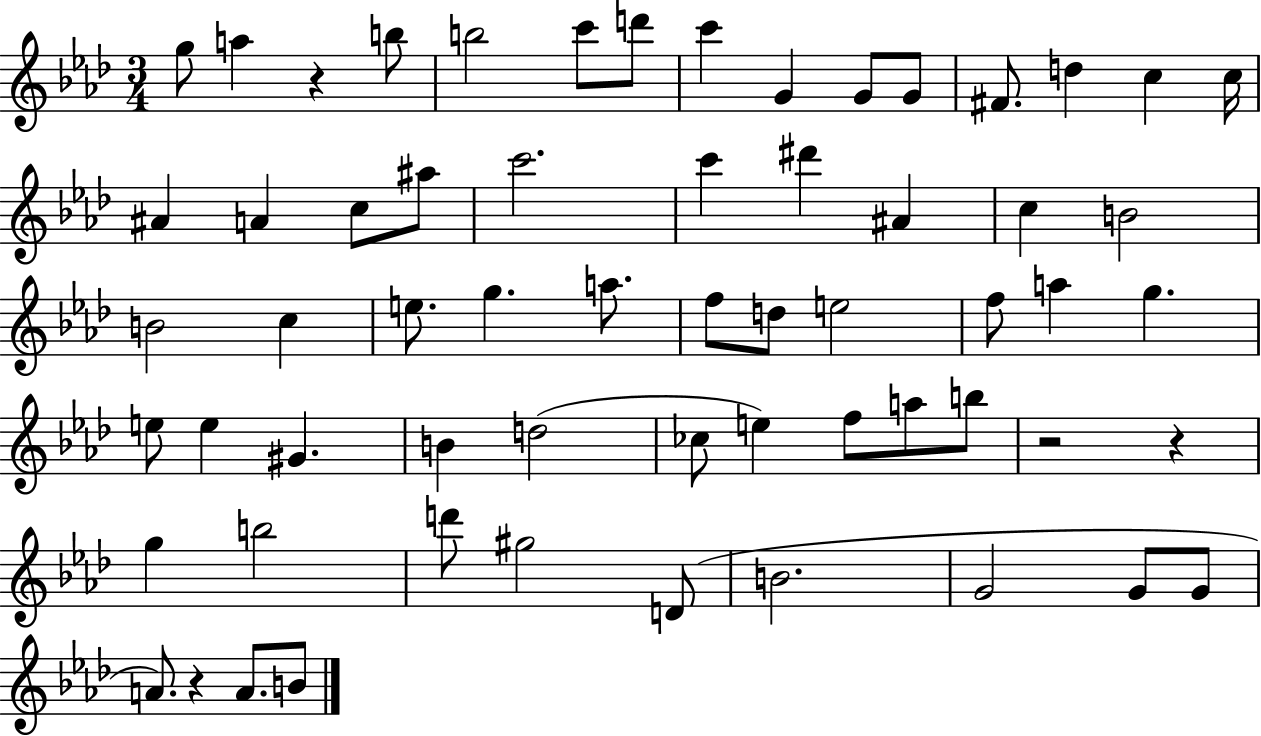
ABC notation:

X:1
T:
M:3/4
L:1/8
K:Ab
g =a2 z2 =b | =b4 c' =d' | c'2 G2 G G | ^F3/2 =d2 c2 c/2 |
^A2 =A2 c ^a | c'6 | c'2 ^d'2 ^A2 | c2 =B4 |
=B4 c2 | =e3/2 g3 =a3/2 | f =d =e4 | f =a2 g3 |
=e =e2 ^G3 | =B2 (=d4 | _c =e2) f =a =b | z4 z2 |
g2 =b4 | =d' ^g4 (=D | =B6 | G4 G G |
=A3/2) z2 =A3/2 =B |]